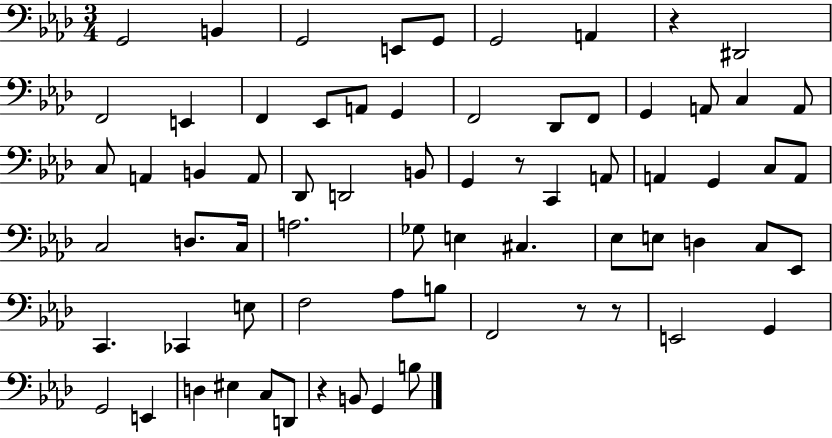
{
  \clef bass
  \numericTimeSignature
  \time 3/4
  \key aes \major
  g,2 b,4 | g,2 e,8 g,8 | g,2 a,4 | r4 dis,2 | \break f,2 e,4 | f,4 ees,8 a,8 g,4 | f,2 des,8 f,8 | g,4 a,8 c4 a,8 | \break c8 a,4 b,4 a,8 | des,8 d,2 b,8 | g,4 r8 c,4 a,8 | a,4 g,4 c8 a,8 | \break c2 d8. c16 | a2. | ges8 e4 cis4. | ees8 e8 d4 c8 ees,8 | \break c,4. ces,4 e8 | f2 aes8 b8 | f,2 r8 r8 | e,2 g,4 | \break g,2 e,4 | d4 eis4 c8 d,8 | r4 b,8 g,4 b8 | \bar "|."
}